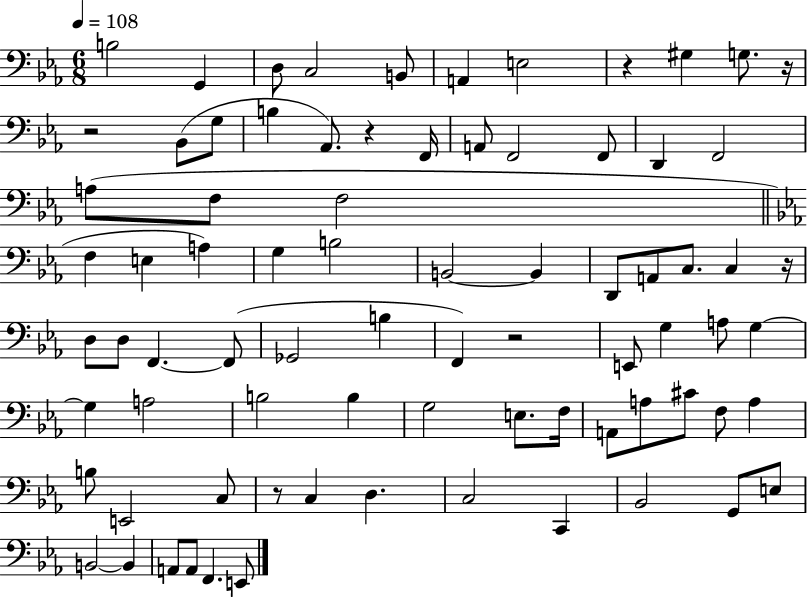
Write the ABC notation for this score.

X:1
T:
M:6/8
L:1/8
Q:1/4=108
K:Eb clef=bass
=B,4 G,,2 | D, C,4 =B,, | =A,,2 =E,4 | z2 ^G,2 =G,3/2 z/2 |
z4 (B,, G, | =B,2 A,,3/2) z2 F,,/2 | =A,, F,,4 F,, | D,,2 F,,4 |
(=A, F, F,4 ||
K:Cm clef=bass
F,2 =E,2 =A,2) | G,2 =B,4 | =B,,4- =B,,2 | D,, =A,, C,3/2 C,2 z/2 |
D, D, F,,3- (F,, | _G,,4 =B,2 | F,,2) z4 | =E,, G,2 =A, G,2- |
G,2 =A,4 | =B,4 =B,2 | G,4 =E,3/2 F,/2 | =A,, =A, ^C F, =A,2 |
=B, =E,,4 C, | z C,2 D,3 | C,4 C,,2 | B,,4 G,, =E, |
=B,,4- =B,,2 | =A,, =A,, F,,3 =E,, |]